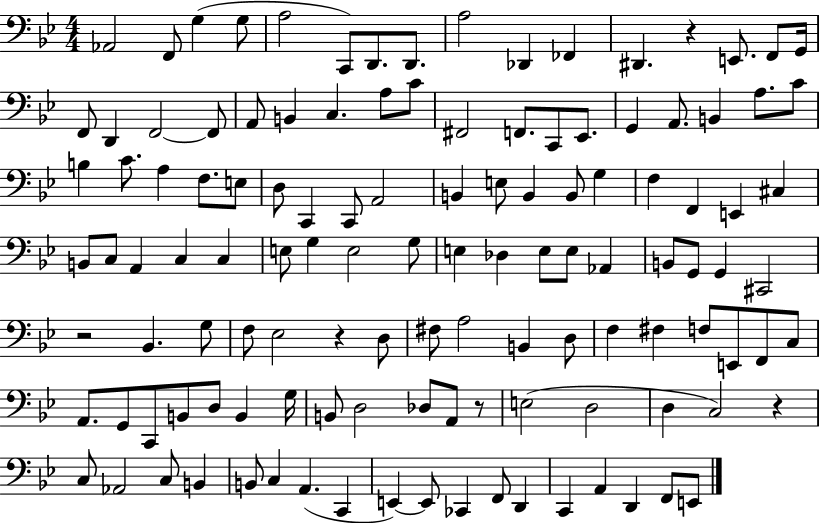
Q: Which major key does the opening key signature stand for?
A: Bb major